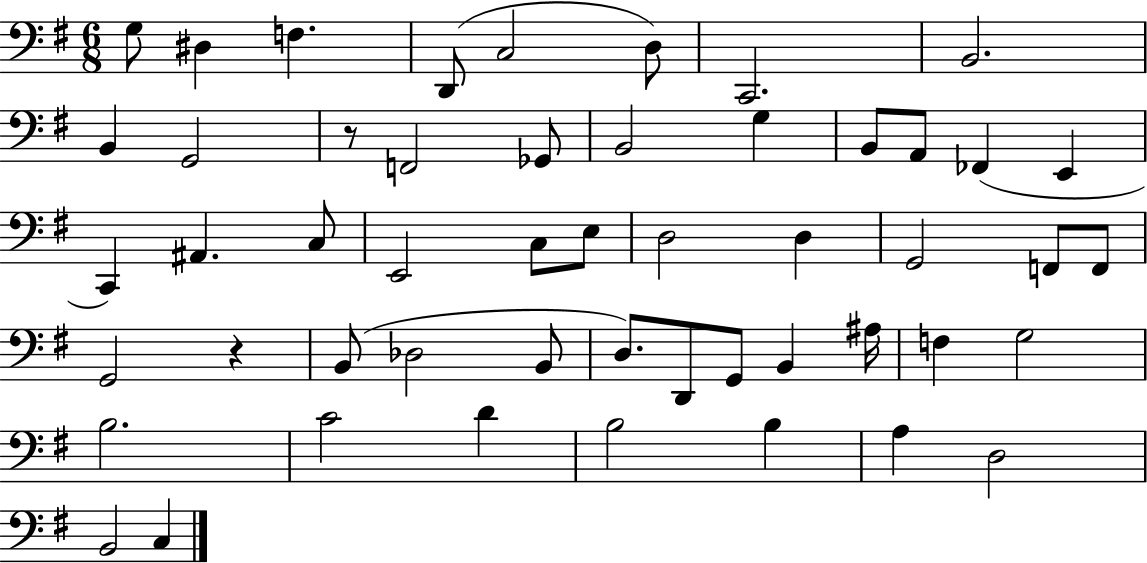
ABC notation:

X:1
T:
M:6/8
L:1/8
K:G clef=bass
G, ^D,2 =F,3 | (D,, C,4 D,) | C,,6 | B,,6 |
B,,2 G,,4 | z =F,,4 _G,, | B,,4 G,2 | B,, A,, (_F,,2 E,,2 |
C,,2) ^A,,3 C, | E,,4 C, E, | D,4 D,2 | G,,4 =F,, =F,, |
G,,4 z2 | (B,, _D,4 B,, | D,3/2) D,, G,, B,,2 ^A,/2 | =F,2 G,4 |
B,6 | C4 D2 | B,4 B,2 | A,2 D,4 |
B,,4 C,2 |]